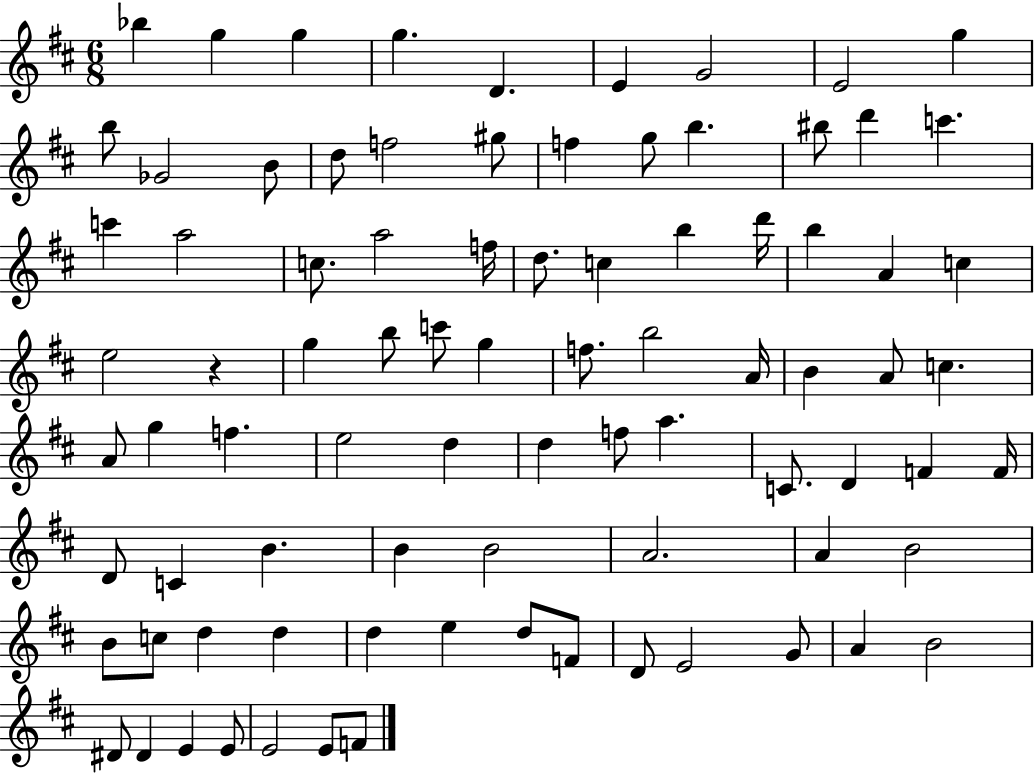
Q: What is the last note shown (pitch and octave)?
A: F4